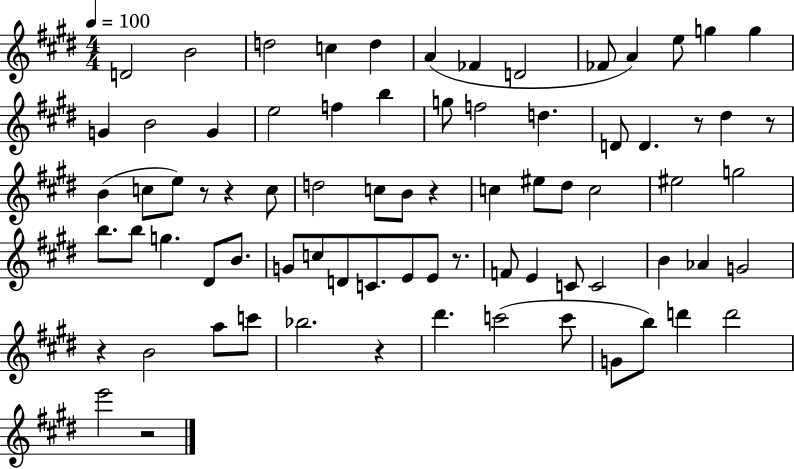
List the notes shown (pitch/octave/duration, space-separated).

D4/h B4/h D5/h C5/q D5/q A4/q Fb4/q D4/h Fb4/e A4/q E5/e G5/q G5/q G4/q B4/h G4/q E5/h F5/q B5/q G5/e F5/h D5/q. D4/e D4/q. R/e D#5/q R/e B4/q C5/e E5/e R/e R/q C5/e D5/h C5/e B4/e R/q C5/q E#5/e D#5/e C5/h E#5/h G5/h B5/e. B5/e G5/q. D#4/e B4/e. G4/e C5/e D4/e C4/e. E4/e E4/e R/e. F4/e E4/q C4/e C4/h B4/q Ab4/q G4/h R/q B4/h A5/e C6/e Bb5/h. R/q D#6/q. C6/h C6/e G4/e B5/e D6/q D6/h E6/h R/h